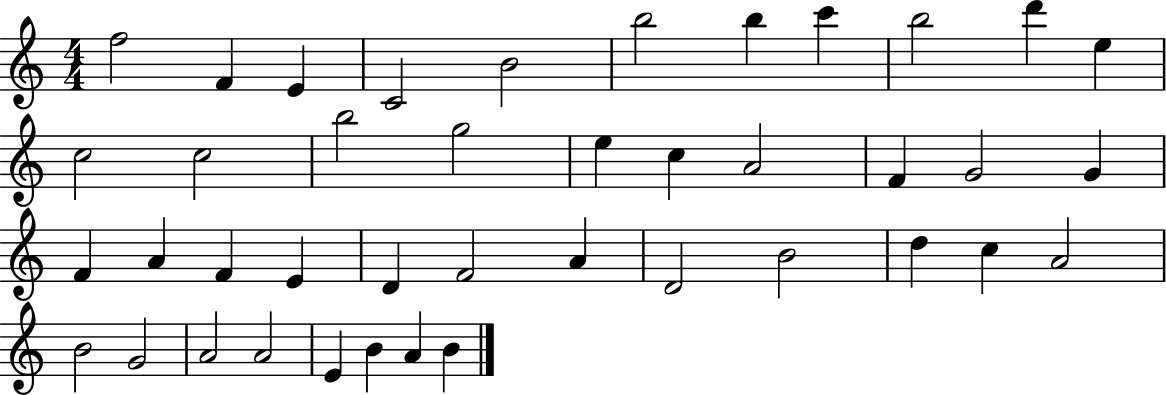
X:1
T:
M:4/4
L:1/8
K:C
f4 F2 E2 | C4 B4 | b4 b2 c'2 | b4 d'2 e2 |
c4 c4 | b4 g4 | e2 c2 A4 | F2 G4 G2 |
F2 A2 F2 E2 | D2 F4 A2 | D4 B4 | d2 c2 A4 |
B4 G4 | A4 A4 | E2 B2 A2 B2 |]